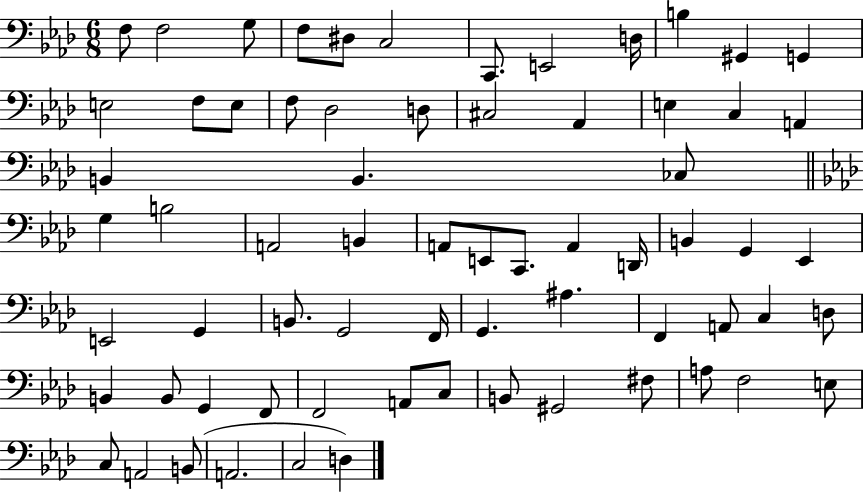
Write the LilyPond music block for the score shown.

{
  \clef bass
  \numericTimeSignature
  \time 6/8
  \key aes \major
  f8 f2 g8 | f8 dis8 c2 | c,8. e,2 d16 | b4 gis,4 g,4 | \break e2 f8 e8 | f8 des2 d8 | cis2 aes,4 | e4 c4 a,4 | \break b,4 b,4. ces8 | \bar "||" \break \key f \minor g4 b2 | a,2 b,4 | a,8 e,8 c,8. a,4 d,16 | b,4 g,4 ees,4 | \break e,2 g,4 | b,8. g,2 f,16 | g,4. ais4. | f,4 a,8 c4 d8 | \break b,4 b,8 g,4 f,8 | f,2 a,8 c8 | b,8 gis,2 fis8 | a8 f2 e8 | \break c8 a,2 b,8( | a,2. | c2 d4) | \bar "|."
}